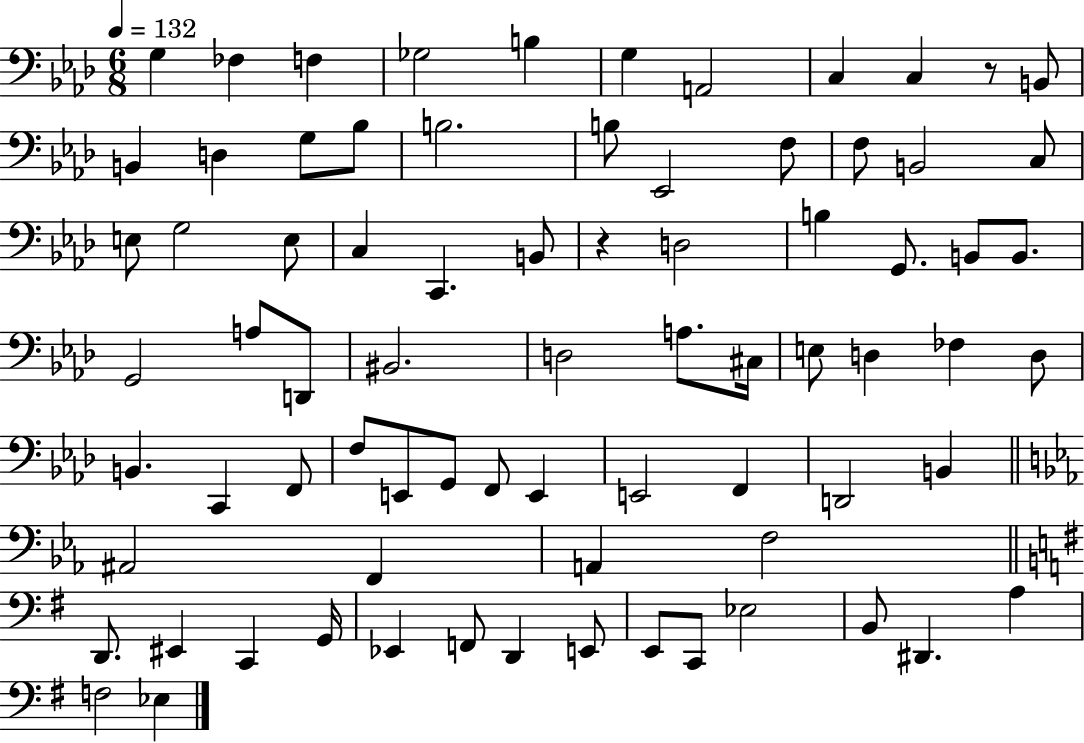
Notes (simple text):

G3/q Fb3/q F3/q Gb3/h B3/q G3/q A2/h C3/q C3/q R/e B2/e B2/q D3/q G3/e Bb3/e B3/h. B3/e Eb2/h F3/e F3/e B2/h C3/e E3/e G3/h E3/e C3/q C2/q. B2/e R/q D3/h B3/q G2/e. B2/e B2/e. G2/h A3/e D2/e B#2/h. D3/h A3/e. C#3/s E3/e D3/q Fb3/q D3/e B2/q. C2/q F2/e F3/e E2/e G2/e F2/e E2/q E2/h F2/q D2/h B2/q A#2/h F2/q A2/q F3/h D2/e. E#2/q C2/q G2/s Eb2/q F2/e D2/q E2/e E2/e C2/e Eb3/h B2/e D#2/q. A3/q F3/h Eb3/q